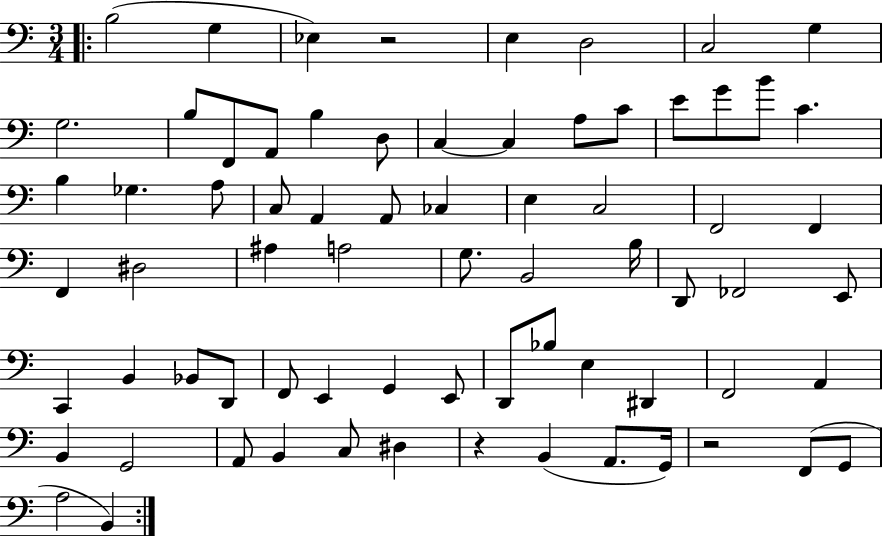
X:1
T:
M:3/4
L:1/8
K:C clef=bass
|: (B,4 G,2 | _E,2) z4 | E,2 D,4 | C,4 G,2 |
G,6 | B, F,, A,, B,2 D, | C,2- C,2 A, C | E G B C3 |
B,2 _G,3 A, | C, A,,2 A,, _C,2 | E,2 C,4 | F,,4 F,,2 |
F,,2 ^D,4 | ^A,2 =A,4 | G,3/2 B,,4 B,/2 | D,, _F,,4 E,, |
C,,2 B,,2 _B,, D,, | F,, E,,2 G,,2 E,, | D,, _B, E,2 ^D,,2 | F,,4 A,,2 |
B,,2 G,,4 | A,, B,,2 C, ^D,2 | z2 (B,,2 A,,3/2 G,,/2) | z4 (F,, G,, |
A,4 B,,2) :|